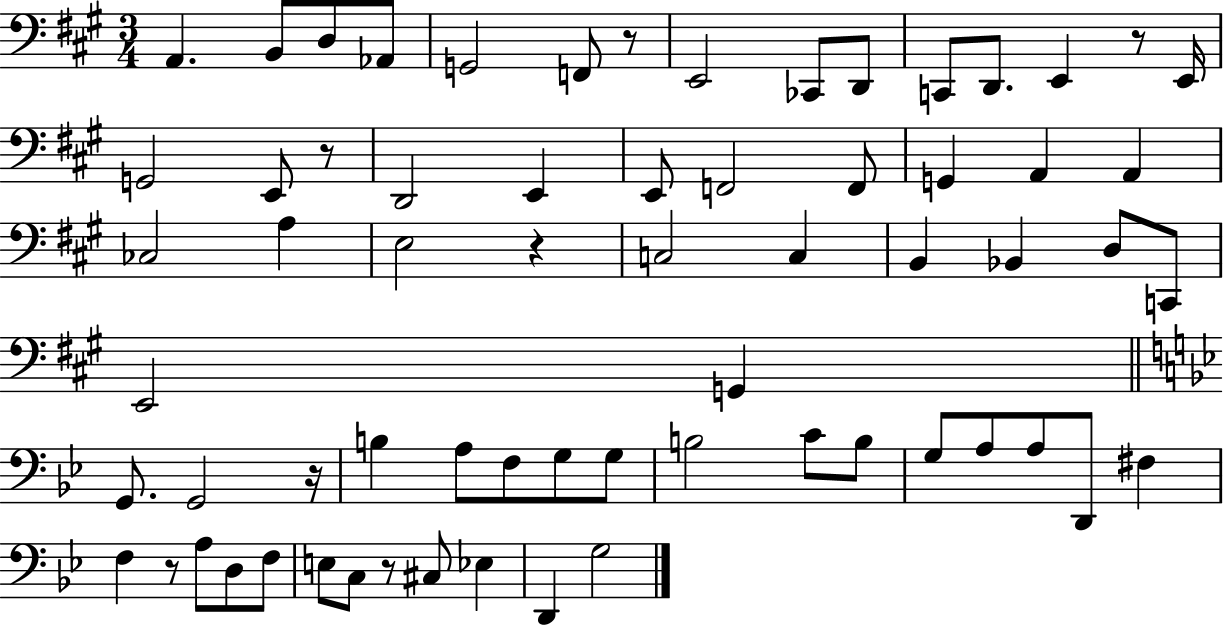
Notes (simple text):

A2/q. B2/e D3/e Ab2/e G2/h F2/e R/e E2/h Cb2/e D2/e C2/e D2/e. E2/q R/e E2/s G2/h E2/e R/e D2/h E2/q E2/e F2/h F2/e G2/q A2/q A2/q Cb3/h A3/q E3/h R/q C3/h C3/q B2/q Bb2/q D3/e C2/e E2/h G2/q G2/e. G2/h R/s B3/q A3/e F3/e G3/e G3/e B3/h C4/e B3/e G3/e A3/e A3/e D2/e F#3/q F3/q R/e A3/e D3/e F3/e E3/e C3/e R/e C#3/e Eb3/q D2/q G3/h